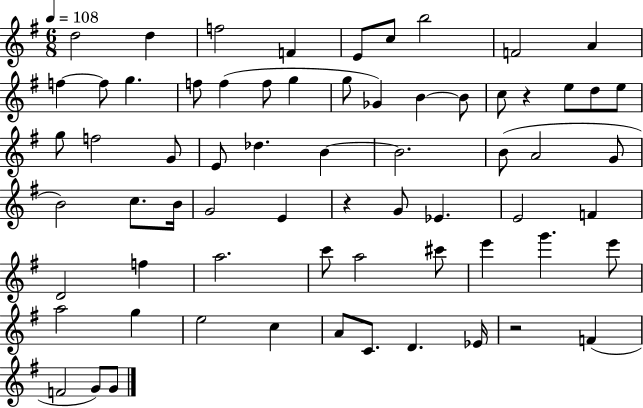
{
  \clef treble
  \numericTimeSignature
  \time 6/8
  \key g \major
  \tempo 4 = 108
  d''2 d''4 | f''2 f'4 | e'8 c''8 b''2 | f'2 a'4 | \break f''4~ f''8 g''4. | f''8 f''4( f''8 g''4 | g''8 ges'4) b'4~ b'8 | c''8 r4 e''8 d''8 e''8 | \break g''8 f''2 g'8 | e'8 des''4. b'4~ | b'2. | b'8( a'2 g'8 | \break b'2) c''8. b'16 | g'2 e'4 | r4 g'8 ees'4. | e'2 f'4 | \break d'2 f''4 | a''2. | c'''8 a''2 cis'''8 | e'''4 g'''4. e'''8 | \break a''2 g''4 | e''2 c''4 | a'8 c'8. d'4. ees'16 | r2 f'4( | \break f'2 g'8) g'8 | \bar "|."
}